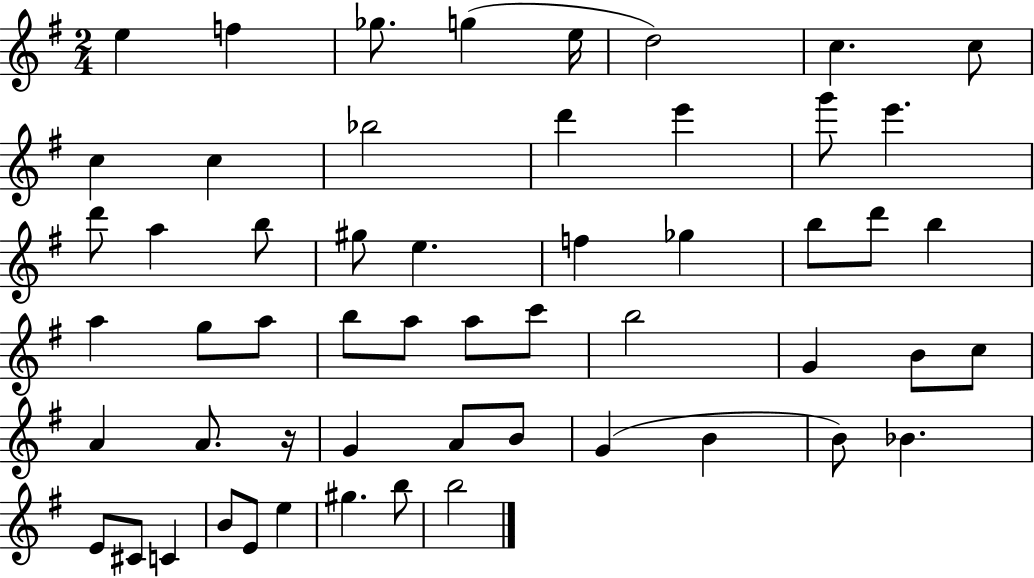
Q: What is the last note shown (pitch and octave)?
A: B5